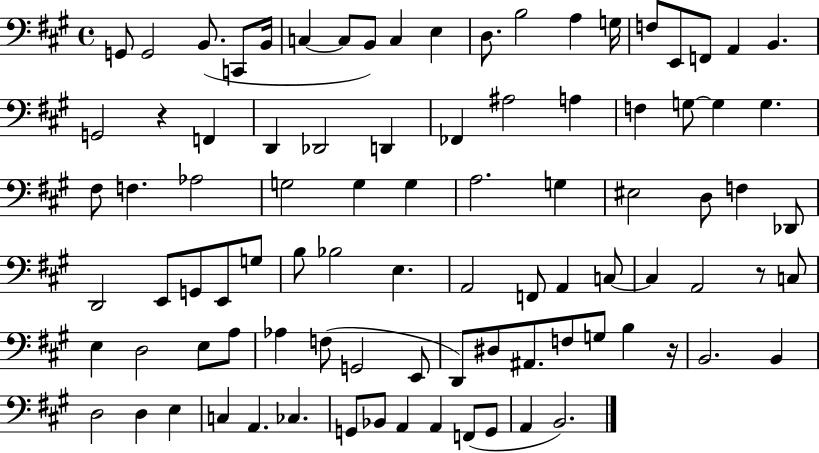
G2/e G2/h B2/e. C2/e B2/s C3/q C3/e B2/e C3/q E3/q D3/e. B3/h A3/q G3/s F3/e E2/e F2/e A2/q B2/q. G2/h R/q F2/q D2/q Db2/h D2/q Fb2/q A#3/h A3/q F3/q G3/e G3/q G3/q. F#3/e F3/q. Ab3/h G3/h G3/q G3/q A3/h. G3/q E#3/h D3/e F3/q Db2/e D2/h E2/e G2/e E2/e G3/e B3/e Bb3/h E3/q. A2/h F2/e A2/q C3/e C3/q A2/h R/e C3/e E3/q D3/h E3/e A3/e Ab3/q F3/e G2/h E2/e D2/e D#3/e A#2/e. F3/e G3/e B3/q R/s B2/h. B2/q D3/h D3/q E3/q C3/q A2/q. Cb3/q. G2/e Bb2/e A2/q A2/q F2/e G2/e A2/q B2/h.